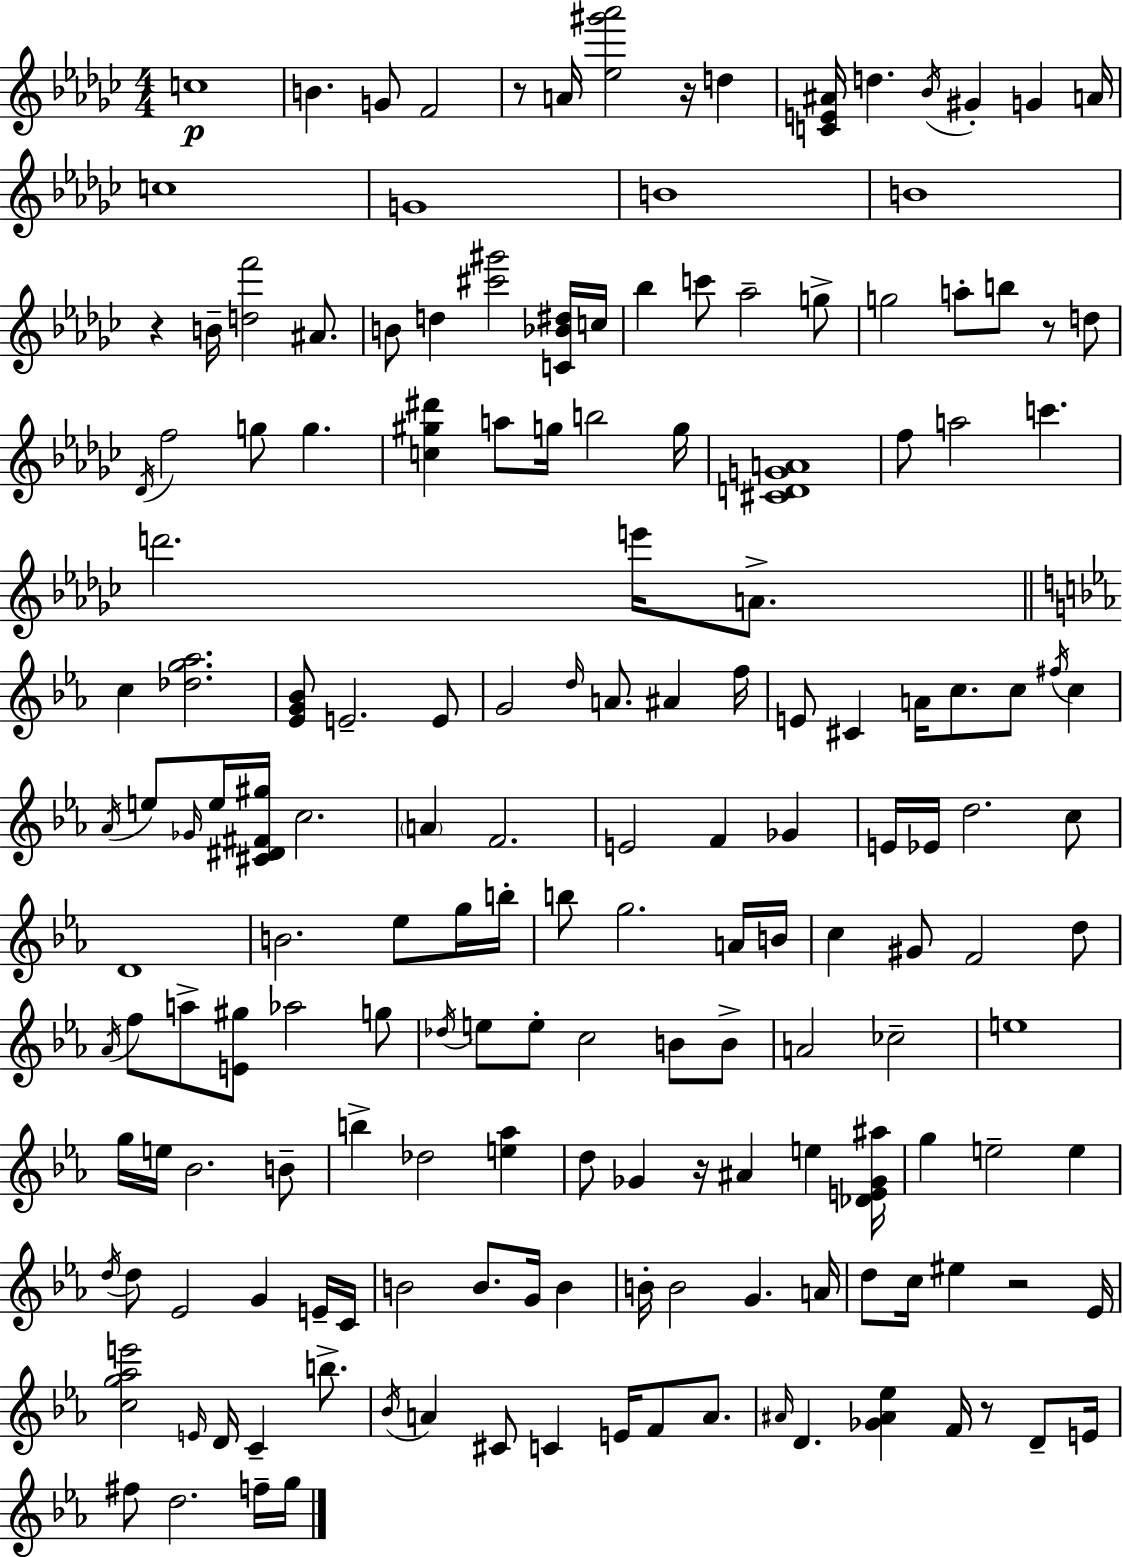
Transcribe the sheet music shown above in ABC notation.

X:1
T:
M:4/4
L:1/8
K:Ebm
!p!=c8 | =B3 =G F4 | z =A/2 [e^g'_a']4 z/2 =d2 | [=C=E^A]/2 =d3 {/B/2} .^G2 =G2 =A/2 |
=c8 | =G8 | =B8 | =B8 |
z2 !tenuto!=B/2 [=df']4 ^A3/2 | =B =d2 [^c'^g']4 [=C_B^d]/2 =c/2 | b2 =c' !tenuto!a4 !accent!=g | =g4 .=a =b z =d |
{/D/2} f4 =g =g3 | [=c^g^d']2 =a =g/2 =b4 =g/2 | [^C=D=G=A]8 | f =a4 =c'3 |
=d'6 =e'/2 !accent!=A3/2 ||
K:Eb
c2 [_dga]6 | [EGB] !tenuto!=E6 =E | G4 {d/2} =A3/2 ^A2 f/2 | =E ^C2 =A/2 =c3/2 =c {/^f/2} =c2 |
{/A/2} =e {_G/2} =e/2 [^C^D^F^g]/2 =c6 | =A2 F6 | =E4 F2 _G2 | =E/2 _E/2 d6 c |
D8 | =B6 e g/2 .=b/2 | =b g6 =A/2 =B/2 | c2 ^G F4 d |
{/A/2} f !accent!=a [=E^g] _a4 =g | {/_d/2} =e .=e c4 =B !accent!=B | =A4 !tenuto!_c4 | =e8 |
g/2 =e/2 B6 !tenuto!=B | !accent!=b2 _d4 [=ea]2 | d _G2 z/2 ^A2 =e2 [_D=E_G^a]/2 | g2 !tenuto!=e4 =e2 |
{/d/2} d E4 G2 !tenuto!=E/2 C/2 | =B4 =B3/2 G/2 =B2 | .=B/2 =B4 G3 =A/2 | d c/2 ^e2 z4 _E/2 |
[cga=e']4 {=E/2} D/2 !tenuto!C2 !accent!=b3/2 | {/B/2} =A2 ^C =C2 =E/2 F =A3/2 | {^A/2} D3 [_G^Ae]2 F/2 z !tenuto!D =E/2 | ^f d6 !tenuto!=f/2 g/2 |]